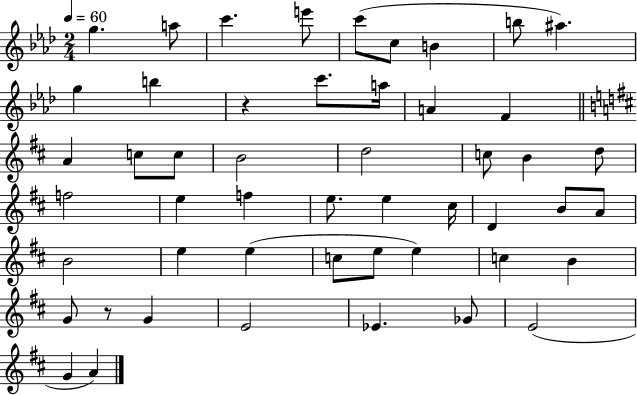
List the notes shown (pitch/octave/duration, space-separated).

G5/q. A5/e C6/q. E6/e C6/e C5/e B4/q B5/e A#5/q. G5/q B5/q R/q C6/e. A5/s A4/q F4/q A4/q C5/e C5/e B4/h D5/h C5/e B4/q D5/e F5/h E5/q F5/q E5/e. E5/q C#5/s D4/q B4/e A4/e B4/h E5/q E5/q C5/e E5/e E5/q C5/q B4/q G4/e R/e G4/q E4/h Eb4/q. Gb4/e E4/h G4/q A4/q